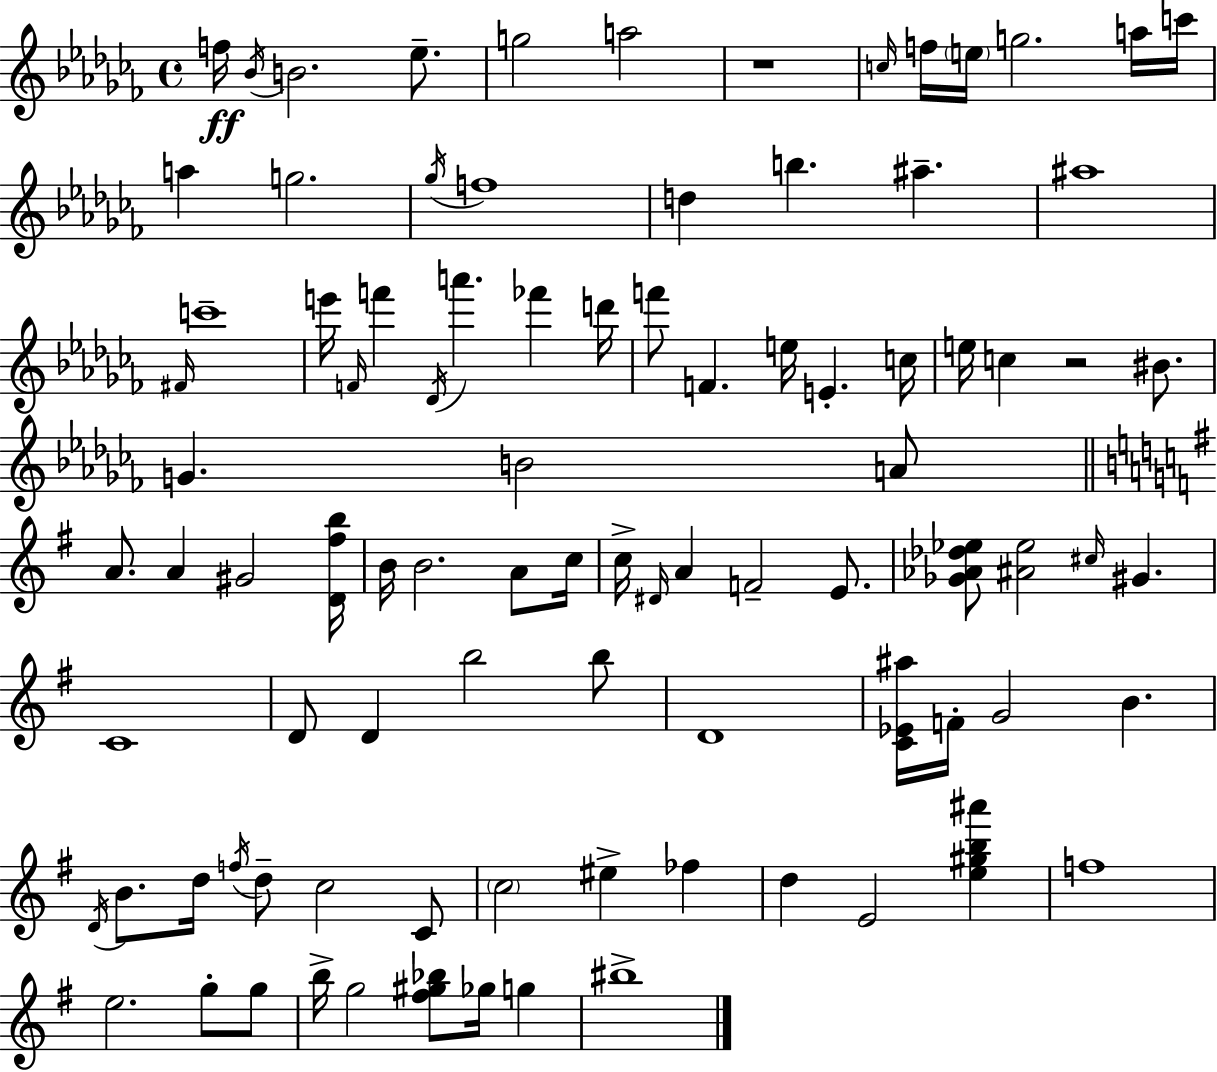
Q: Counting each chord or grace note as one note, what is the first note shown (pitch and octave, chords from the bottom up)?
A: F5